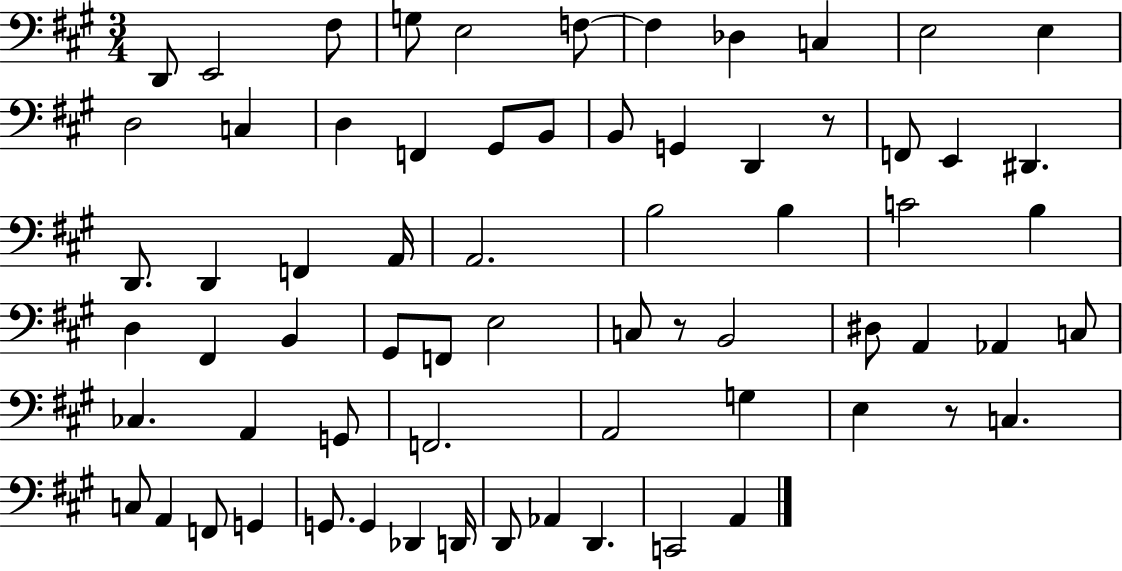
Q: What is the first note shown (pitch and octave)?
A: D2